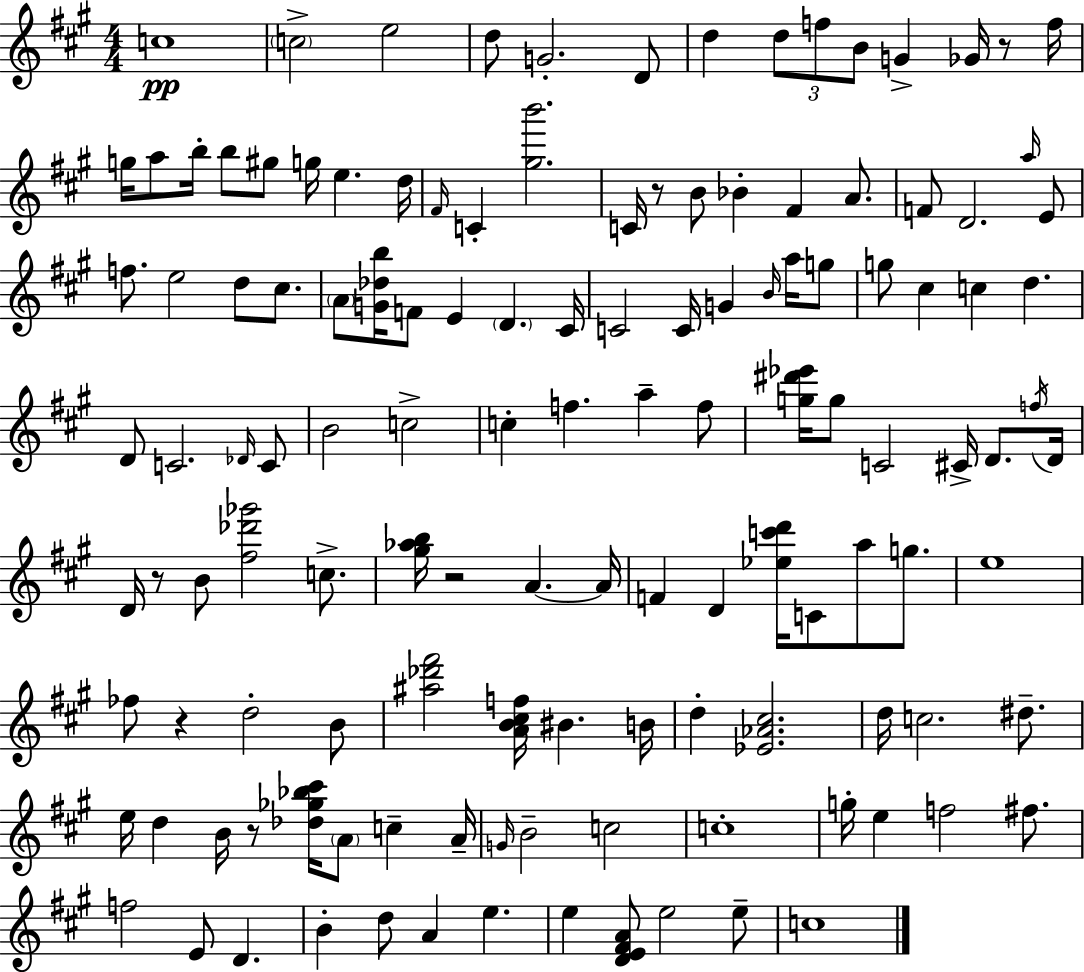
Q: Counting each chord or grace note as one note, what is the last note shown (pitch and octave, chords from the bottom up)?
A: C5